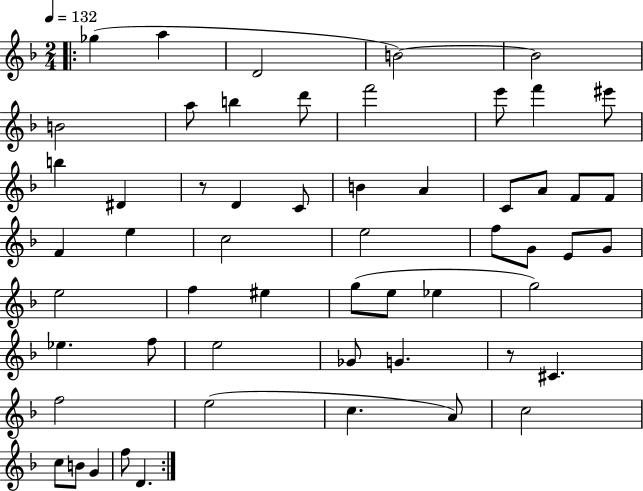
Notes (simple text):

Gb5/q A5/q D4/h B4/h B4/h B4/h A5/e B5/q D6/e F6/h E6/e F6/q E#6/e B5/q D#4/q R/e D4/q C4/e B4/q A4/q C4/e A4/e F4/e F4/e F4/q E5/q C5/h E5/h F5/e G4/e E4/e G4/e E5/h F5/q E#5/q G5/e E5/e Eb5/q G5/h Eb5/q. F5/e E5/h Gb4/e G4/q. R/e C#4/q. F5/h E5/h C5/q. A4/e C5/h C5/e B4/e G4/q F5/e D4/q.